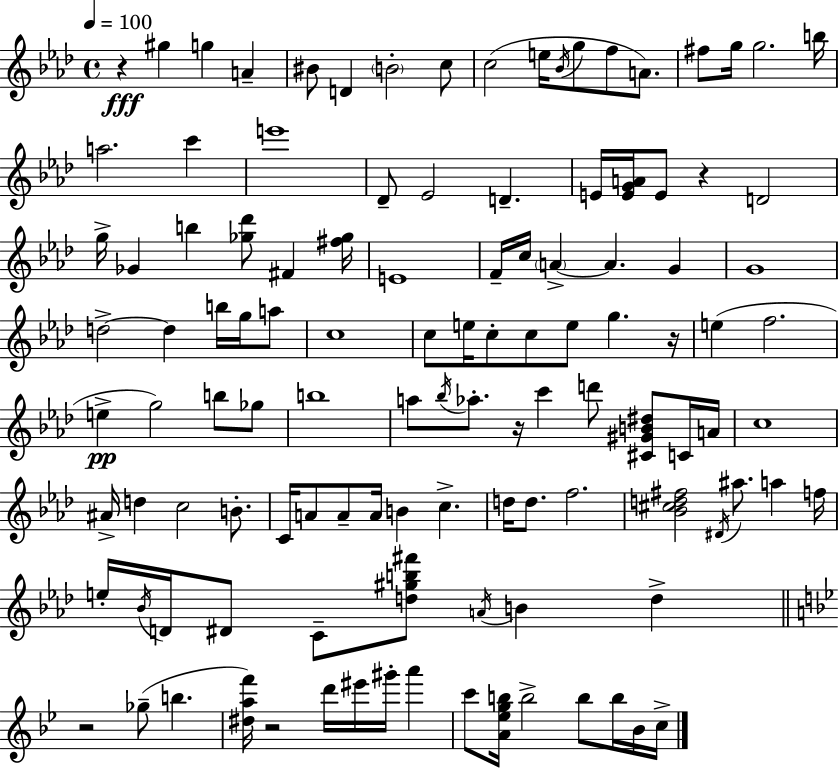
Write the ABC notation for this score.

X:1
T:
M:C
L:1/8
Q:1/4=100
K:Fm
!fff!z2 ^g2 =g2 !tenuto!=A2 | ^B =D2 .=B4 c | (c4 =e/2 {/B/2} g f =A3/2) | ^f g/2 g6 =b/2 |
=a6 c'2 | =e'8 | !tenuto!D E4 !tenuto!=D3 | =E/2 [=EG=A]/2 =E z2 =D4 |
!accent!g/2 _G2 =b2 [_gd'] ^F2 [^f_g]/2 | =E8 | !tenuto!F/2 c/2 !accent!=A2- =A3 G2 | G8 |
!accent!=d4- =d2 =b/2 g/2 =a | c8 | c =e/2 .c c =e g3 z/2 | (=e2 f6 |
!pp!!accent!=e2 g4) =b _g | =b8 | =a {/b/2} ._a3/2 z/2 c'2 =d' [^C^G=B^d] =C/2 =A/2 | c8 |
!accent!^A/2 =d2 c4 .=B3/2 | C/2 =A !tenuto!=A =A/2 =B2 !accent!c3 | =d/2 =d3/2 f6 | [B^c=d^f]4 {/^D/2} ^a3/2 =a2 =f/2 |
.=e/2 {/B/2} =D/2 ^D !tenuto!C [=d^g=b^f'] {/=A/2} =B2 !accent!=d2 ||
K:Bb
z4 (!tenuto!_g =b3 | [^daf']/2) z4 =d'/2 ^e'/2 .^g'/2 a'2 | c' [Aeg=b]/2 !accent!=b4 =b =b/2 _B/2 !accent!c/2 |]